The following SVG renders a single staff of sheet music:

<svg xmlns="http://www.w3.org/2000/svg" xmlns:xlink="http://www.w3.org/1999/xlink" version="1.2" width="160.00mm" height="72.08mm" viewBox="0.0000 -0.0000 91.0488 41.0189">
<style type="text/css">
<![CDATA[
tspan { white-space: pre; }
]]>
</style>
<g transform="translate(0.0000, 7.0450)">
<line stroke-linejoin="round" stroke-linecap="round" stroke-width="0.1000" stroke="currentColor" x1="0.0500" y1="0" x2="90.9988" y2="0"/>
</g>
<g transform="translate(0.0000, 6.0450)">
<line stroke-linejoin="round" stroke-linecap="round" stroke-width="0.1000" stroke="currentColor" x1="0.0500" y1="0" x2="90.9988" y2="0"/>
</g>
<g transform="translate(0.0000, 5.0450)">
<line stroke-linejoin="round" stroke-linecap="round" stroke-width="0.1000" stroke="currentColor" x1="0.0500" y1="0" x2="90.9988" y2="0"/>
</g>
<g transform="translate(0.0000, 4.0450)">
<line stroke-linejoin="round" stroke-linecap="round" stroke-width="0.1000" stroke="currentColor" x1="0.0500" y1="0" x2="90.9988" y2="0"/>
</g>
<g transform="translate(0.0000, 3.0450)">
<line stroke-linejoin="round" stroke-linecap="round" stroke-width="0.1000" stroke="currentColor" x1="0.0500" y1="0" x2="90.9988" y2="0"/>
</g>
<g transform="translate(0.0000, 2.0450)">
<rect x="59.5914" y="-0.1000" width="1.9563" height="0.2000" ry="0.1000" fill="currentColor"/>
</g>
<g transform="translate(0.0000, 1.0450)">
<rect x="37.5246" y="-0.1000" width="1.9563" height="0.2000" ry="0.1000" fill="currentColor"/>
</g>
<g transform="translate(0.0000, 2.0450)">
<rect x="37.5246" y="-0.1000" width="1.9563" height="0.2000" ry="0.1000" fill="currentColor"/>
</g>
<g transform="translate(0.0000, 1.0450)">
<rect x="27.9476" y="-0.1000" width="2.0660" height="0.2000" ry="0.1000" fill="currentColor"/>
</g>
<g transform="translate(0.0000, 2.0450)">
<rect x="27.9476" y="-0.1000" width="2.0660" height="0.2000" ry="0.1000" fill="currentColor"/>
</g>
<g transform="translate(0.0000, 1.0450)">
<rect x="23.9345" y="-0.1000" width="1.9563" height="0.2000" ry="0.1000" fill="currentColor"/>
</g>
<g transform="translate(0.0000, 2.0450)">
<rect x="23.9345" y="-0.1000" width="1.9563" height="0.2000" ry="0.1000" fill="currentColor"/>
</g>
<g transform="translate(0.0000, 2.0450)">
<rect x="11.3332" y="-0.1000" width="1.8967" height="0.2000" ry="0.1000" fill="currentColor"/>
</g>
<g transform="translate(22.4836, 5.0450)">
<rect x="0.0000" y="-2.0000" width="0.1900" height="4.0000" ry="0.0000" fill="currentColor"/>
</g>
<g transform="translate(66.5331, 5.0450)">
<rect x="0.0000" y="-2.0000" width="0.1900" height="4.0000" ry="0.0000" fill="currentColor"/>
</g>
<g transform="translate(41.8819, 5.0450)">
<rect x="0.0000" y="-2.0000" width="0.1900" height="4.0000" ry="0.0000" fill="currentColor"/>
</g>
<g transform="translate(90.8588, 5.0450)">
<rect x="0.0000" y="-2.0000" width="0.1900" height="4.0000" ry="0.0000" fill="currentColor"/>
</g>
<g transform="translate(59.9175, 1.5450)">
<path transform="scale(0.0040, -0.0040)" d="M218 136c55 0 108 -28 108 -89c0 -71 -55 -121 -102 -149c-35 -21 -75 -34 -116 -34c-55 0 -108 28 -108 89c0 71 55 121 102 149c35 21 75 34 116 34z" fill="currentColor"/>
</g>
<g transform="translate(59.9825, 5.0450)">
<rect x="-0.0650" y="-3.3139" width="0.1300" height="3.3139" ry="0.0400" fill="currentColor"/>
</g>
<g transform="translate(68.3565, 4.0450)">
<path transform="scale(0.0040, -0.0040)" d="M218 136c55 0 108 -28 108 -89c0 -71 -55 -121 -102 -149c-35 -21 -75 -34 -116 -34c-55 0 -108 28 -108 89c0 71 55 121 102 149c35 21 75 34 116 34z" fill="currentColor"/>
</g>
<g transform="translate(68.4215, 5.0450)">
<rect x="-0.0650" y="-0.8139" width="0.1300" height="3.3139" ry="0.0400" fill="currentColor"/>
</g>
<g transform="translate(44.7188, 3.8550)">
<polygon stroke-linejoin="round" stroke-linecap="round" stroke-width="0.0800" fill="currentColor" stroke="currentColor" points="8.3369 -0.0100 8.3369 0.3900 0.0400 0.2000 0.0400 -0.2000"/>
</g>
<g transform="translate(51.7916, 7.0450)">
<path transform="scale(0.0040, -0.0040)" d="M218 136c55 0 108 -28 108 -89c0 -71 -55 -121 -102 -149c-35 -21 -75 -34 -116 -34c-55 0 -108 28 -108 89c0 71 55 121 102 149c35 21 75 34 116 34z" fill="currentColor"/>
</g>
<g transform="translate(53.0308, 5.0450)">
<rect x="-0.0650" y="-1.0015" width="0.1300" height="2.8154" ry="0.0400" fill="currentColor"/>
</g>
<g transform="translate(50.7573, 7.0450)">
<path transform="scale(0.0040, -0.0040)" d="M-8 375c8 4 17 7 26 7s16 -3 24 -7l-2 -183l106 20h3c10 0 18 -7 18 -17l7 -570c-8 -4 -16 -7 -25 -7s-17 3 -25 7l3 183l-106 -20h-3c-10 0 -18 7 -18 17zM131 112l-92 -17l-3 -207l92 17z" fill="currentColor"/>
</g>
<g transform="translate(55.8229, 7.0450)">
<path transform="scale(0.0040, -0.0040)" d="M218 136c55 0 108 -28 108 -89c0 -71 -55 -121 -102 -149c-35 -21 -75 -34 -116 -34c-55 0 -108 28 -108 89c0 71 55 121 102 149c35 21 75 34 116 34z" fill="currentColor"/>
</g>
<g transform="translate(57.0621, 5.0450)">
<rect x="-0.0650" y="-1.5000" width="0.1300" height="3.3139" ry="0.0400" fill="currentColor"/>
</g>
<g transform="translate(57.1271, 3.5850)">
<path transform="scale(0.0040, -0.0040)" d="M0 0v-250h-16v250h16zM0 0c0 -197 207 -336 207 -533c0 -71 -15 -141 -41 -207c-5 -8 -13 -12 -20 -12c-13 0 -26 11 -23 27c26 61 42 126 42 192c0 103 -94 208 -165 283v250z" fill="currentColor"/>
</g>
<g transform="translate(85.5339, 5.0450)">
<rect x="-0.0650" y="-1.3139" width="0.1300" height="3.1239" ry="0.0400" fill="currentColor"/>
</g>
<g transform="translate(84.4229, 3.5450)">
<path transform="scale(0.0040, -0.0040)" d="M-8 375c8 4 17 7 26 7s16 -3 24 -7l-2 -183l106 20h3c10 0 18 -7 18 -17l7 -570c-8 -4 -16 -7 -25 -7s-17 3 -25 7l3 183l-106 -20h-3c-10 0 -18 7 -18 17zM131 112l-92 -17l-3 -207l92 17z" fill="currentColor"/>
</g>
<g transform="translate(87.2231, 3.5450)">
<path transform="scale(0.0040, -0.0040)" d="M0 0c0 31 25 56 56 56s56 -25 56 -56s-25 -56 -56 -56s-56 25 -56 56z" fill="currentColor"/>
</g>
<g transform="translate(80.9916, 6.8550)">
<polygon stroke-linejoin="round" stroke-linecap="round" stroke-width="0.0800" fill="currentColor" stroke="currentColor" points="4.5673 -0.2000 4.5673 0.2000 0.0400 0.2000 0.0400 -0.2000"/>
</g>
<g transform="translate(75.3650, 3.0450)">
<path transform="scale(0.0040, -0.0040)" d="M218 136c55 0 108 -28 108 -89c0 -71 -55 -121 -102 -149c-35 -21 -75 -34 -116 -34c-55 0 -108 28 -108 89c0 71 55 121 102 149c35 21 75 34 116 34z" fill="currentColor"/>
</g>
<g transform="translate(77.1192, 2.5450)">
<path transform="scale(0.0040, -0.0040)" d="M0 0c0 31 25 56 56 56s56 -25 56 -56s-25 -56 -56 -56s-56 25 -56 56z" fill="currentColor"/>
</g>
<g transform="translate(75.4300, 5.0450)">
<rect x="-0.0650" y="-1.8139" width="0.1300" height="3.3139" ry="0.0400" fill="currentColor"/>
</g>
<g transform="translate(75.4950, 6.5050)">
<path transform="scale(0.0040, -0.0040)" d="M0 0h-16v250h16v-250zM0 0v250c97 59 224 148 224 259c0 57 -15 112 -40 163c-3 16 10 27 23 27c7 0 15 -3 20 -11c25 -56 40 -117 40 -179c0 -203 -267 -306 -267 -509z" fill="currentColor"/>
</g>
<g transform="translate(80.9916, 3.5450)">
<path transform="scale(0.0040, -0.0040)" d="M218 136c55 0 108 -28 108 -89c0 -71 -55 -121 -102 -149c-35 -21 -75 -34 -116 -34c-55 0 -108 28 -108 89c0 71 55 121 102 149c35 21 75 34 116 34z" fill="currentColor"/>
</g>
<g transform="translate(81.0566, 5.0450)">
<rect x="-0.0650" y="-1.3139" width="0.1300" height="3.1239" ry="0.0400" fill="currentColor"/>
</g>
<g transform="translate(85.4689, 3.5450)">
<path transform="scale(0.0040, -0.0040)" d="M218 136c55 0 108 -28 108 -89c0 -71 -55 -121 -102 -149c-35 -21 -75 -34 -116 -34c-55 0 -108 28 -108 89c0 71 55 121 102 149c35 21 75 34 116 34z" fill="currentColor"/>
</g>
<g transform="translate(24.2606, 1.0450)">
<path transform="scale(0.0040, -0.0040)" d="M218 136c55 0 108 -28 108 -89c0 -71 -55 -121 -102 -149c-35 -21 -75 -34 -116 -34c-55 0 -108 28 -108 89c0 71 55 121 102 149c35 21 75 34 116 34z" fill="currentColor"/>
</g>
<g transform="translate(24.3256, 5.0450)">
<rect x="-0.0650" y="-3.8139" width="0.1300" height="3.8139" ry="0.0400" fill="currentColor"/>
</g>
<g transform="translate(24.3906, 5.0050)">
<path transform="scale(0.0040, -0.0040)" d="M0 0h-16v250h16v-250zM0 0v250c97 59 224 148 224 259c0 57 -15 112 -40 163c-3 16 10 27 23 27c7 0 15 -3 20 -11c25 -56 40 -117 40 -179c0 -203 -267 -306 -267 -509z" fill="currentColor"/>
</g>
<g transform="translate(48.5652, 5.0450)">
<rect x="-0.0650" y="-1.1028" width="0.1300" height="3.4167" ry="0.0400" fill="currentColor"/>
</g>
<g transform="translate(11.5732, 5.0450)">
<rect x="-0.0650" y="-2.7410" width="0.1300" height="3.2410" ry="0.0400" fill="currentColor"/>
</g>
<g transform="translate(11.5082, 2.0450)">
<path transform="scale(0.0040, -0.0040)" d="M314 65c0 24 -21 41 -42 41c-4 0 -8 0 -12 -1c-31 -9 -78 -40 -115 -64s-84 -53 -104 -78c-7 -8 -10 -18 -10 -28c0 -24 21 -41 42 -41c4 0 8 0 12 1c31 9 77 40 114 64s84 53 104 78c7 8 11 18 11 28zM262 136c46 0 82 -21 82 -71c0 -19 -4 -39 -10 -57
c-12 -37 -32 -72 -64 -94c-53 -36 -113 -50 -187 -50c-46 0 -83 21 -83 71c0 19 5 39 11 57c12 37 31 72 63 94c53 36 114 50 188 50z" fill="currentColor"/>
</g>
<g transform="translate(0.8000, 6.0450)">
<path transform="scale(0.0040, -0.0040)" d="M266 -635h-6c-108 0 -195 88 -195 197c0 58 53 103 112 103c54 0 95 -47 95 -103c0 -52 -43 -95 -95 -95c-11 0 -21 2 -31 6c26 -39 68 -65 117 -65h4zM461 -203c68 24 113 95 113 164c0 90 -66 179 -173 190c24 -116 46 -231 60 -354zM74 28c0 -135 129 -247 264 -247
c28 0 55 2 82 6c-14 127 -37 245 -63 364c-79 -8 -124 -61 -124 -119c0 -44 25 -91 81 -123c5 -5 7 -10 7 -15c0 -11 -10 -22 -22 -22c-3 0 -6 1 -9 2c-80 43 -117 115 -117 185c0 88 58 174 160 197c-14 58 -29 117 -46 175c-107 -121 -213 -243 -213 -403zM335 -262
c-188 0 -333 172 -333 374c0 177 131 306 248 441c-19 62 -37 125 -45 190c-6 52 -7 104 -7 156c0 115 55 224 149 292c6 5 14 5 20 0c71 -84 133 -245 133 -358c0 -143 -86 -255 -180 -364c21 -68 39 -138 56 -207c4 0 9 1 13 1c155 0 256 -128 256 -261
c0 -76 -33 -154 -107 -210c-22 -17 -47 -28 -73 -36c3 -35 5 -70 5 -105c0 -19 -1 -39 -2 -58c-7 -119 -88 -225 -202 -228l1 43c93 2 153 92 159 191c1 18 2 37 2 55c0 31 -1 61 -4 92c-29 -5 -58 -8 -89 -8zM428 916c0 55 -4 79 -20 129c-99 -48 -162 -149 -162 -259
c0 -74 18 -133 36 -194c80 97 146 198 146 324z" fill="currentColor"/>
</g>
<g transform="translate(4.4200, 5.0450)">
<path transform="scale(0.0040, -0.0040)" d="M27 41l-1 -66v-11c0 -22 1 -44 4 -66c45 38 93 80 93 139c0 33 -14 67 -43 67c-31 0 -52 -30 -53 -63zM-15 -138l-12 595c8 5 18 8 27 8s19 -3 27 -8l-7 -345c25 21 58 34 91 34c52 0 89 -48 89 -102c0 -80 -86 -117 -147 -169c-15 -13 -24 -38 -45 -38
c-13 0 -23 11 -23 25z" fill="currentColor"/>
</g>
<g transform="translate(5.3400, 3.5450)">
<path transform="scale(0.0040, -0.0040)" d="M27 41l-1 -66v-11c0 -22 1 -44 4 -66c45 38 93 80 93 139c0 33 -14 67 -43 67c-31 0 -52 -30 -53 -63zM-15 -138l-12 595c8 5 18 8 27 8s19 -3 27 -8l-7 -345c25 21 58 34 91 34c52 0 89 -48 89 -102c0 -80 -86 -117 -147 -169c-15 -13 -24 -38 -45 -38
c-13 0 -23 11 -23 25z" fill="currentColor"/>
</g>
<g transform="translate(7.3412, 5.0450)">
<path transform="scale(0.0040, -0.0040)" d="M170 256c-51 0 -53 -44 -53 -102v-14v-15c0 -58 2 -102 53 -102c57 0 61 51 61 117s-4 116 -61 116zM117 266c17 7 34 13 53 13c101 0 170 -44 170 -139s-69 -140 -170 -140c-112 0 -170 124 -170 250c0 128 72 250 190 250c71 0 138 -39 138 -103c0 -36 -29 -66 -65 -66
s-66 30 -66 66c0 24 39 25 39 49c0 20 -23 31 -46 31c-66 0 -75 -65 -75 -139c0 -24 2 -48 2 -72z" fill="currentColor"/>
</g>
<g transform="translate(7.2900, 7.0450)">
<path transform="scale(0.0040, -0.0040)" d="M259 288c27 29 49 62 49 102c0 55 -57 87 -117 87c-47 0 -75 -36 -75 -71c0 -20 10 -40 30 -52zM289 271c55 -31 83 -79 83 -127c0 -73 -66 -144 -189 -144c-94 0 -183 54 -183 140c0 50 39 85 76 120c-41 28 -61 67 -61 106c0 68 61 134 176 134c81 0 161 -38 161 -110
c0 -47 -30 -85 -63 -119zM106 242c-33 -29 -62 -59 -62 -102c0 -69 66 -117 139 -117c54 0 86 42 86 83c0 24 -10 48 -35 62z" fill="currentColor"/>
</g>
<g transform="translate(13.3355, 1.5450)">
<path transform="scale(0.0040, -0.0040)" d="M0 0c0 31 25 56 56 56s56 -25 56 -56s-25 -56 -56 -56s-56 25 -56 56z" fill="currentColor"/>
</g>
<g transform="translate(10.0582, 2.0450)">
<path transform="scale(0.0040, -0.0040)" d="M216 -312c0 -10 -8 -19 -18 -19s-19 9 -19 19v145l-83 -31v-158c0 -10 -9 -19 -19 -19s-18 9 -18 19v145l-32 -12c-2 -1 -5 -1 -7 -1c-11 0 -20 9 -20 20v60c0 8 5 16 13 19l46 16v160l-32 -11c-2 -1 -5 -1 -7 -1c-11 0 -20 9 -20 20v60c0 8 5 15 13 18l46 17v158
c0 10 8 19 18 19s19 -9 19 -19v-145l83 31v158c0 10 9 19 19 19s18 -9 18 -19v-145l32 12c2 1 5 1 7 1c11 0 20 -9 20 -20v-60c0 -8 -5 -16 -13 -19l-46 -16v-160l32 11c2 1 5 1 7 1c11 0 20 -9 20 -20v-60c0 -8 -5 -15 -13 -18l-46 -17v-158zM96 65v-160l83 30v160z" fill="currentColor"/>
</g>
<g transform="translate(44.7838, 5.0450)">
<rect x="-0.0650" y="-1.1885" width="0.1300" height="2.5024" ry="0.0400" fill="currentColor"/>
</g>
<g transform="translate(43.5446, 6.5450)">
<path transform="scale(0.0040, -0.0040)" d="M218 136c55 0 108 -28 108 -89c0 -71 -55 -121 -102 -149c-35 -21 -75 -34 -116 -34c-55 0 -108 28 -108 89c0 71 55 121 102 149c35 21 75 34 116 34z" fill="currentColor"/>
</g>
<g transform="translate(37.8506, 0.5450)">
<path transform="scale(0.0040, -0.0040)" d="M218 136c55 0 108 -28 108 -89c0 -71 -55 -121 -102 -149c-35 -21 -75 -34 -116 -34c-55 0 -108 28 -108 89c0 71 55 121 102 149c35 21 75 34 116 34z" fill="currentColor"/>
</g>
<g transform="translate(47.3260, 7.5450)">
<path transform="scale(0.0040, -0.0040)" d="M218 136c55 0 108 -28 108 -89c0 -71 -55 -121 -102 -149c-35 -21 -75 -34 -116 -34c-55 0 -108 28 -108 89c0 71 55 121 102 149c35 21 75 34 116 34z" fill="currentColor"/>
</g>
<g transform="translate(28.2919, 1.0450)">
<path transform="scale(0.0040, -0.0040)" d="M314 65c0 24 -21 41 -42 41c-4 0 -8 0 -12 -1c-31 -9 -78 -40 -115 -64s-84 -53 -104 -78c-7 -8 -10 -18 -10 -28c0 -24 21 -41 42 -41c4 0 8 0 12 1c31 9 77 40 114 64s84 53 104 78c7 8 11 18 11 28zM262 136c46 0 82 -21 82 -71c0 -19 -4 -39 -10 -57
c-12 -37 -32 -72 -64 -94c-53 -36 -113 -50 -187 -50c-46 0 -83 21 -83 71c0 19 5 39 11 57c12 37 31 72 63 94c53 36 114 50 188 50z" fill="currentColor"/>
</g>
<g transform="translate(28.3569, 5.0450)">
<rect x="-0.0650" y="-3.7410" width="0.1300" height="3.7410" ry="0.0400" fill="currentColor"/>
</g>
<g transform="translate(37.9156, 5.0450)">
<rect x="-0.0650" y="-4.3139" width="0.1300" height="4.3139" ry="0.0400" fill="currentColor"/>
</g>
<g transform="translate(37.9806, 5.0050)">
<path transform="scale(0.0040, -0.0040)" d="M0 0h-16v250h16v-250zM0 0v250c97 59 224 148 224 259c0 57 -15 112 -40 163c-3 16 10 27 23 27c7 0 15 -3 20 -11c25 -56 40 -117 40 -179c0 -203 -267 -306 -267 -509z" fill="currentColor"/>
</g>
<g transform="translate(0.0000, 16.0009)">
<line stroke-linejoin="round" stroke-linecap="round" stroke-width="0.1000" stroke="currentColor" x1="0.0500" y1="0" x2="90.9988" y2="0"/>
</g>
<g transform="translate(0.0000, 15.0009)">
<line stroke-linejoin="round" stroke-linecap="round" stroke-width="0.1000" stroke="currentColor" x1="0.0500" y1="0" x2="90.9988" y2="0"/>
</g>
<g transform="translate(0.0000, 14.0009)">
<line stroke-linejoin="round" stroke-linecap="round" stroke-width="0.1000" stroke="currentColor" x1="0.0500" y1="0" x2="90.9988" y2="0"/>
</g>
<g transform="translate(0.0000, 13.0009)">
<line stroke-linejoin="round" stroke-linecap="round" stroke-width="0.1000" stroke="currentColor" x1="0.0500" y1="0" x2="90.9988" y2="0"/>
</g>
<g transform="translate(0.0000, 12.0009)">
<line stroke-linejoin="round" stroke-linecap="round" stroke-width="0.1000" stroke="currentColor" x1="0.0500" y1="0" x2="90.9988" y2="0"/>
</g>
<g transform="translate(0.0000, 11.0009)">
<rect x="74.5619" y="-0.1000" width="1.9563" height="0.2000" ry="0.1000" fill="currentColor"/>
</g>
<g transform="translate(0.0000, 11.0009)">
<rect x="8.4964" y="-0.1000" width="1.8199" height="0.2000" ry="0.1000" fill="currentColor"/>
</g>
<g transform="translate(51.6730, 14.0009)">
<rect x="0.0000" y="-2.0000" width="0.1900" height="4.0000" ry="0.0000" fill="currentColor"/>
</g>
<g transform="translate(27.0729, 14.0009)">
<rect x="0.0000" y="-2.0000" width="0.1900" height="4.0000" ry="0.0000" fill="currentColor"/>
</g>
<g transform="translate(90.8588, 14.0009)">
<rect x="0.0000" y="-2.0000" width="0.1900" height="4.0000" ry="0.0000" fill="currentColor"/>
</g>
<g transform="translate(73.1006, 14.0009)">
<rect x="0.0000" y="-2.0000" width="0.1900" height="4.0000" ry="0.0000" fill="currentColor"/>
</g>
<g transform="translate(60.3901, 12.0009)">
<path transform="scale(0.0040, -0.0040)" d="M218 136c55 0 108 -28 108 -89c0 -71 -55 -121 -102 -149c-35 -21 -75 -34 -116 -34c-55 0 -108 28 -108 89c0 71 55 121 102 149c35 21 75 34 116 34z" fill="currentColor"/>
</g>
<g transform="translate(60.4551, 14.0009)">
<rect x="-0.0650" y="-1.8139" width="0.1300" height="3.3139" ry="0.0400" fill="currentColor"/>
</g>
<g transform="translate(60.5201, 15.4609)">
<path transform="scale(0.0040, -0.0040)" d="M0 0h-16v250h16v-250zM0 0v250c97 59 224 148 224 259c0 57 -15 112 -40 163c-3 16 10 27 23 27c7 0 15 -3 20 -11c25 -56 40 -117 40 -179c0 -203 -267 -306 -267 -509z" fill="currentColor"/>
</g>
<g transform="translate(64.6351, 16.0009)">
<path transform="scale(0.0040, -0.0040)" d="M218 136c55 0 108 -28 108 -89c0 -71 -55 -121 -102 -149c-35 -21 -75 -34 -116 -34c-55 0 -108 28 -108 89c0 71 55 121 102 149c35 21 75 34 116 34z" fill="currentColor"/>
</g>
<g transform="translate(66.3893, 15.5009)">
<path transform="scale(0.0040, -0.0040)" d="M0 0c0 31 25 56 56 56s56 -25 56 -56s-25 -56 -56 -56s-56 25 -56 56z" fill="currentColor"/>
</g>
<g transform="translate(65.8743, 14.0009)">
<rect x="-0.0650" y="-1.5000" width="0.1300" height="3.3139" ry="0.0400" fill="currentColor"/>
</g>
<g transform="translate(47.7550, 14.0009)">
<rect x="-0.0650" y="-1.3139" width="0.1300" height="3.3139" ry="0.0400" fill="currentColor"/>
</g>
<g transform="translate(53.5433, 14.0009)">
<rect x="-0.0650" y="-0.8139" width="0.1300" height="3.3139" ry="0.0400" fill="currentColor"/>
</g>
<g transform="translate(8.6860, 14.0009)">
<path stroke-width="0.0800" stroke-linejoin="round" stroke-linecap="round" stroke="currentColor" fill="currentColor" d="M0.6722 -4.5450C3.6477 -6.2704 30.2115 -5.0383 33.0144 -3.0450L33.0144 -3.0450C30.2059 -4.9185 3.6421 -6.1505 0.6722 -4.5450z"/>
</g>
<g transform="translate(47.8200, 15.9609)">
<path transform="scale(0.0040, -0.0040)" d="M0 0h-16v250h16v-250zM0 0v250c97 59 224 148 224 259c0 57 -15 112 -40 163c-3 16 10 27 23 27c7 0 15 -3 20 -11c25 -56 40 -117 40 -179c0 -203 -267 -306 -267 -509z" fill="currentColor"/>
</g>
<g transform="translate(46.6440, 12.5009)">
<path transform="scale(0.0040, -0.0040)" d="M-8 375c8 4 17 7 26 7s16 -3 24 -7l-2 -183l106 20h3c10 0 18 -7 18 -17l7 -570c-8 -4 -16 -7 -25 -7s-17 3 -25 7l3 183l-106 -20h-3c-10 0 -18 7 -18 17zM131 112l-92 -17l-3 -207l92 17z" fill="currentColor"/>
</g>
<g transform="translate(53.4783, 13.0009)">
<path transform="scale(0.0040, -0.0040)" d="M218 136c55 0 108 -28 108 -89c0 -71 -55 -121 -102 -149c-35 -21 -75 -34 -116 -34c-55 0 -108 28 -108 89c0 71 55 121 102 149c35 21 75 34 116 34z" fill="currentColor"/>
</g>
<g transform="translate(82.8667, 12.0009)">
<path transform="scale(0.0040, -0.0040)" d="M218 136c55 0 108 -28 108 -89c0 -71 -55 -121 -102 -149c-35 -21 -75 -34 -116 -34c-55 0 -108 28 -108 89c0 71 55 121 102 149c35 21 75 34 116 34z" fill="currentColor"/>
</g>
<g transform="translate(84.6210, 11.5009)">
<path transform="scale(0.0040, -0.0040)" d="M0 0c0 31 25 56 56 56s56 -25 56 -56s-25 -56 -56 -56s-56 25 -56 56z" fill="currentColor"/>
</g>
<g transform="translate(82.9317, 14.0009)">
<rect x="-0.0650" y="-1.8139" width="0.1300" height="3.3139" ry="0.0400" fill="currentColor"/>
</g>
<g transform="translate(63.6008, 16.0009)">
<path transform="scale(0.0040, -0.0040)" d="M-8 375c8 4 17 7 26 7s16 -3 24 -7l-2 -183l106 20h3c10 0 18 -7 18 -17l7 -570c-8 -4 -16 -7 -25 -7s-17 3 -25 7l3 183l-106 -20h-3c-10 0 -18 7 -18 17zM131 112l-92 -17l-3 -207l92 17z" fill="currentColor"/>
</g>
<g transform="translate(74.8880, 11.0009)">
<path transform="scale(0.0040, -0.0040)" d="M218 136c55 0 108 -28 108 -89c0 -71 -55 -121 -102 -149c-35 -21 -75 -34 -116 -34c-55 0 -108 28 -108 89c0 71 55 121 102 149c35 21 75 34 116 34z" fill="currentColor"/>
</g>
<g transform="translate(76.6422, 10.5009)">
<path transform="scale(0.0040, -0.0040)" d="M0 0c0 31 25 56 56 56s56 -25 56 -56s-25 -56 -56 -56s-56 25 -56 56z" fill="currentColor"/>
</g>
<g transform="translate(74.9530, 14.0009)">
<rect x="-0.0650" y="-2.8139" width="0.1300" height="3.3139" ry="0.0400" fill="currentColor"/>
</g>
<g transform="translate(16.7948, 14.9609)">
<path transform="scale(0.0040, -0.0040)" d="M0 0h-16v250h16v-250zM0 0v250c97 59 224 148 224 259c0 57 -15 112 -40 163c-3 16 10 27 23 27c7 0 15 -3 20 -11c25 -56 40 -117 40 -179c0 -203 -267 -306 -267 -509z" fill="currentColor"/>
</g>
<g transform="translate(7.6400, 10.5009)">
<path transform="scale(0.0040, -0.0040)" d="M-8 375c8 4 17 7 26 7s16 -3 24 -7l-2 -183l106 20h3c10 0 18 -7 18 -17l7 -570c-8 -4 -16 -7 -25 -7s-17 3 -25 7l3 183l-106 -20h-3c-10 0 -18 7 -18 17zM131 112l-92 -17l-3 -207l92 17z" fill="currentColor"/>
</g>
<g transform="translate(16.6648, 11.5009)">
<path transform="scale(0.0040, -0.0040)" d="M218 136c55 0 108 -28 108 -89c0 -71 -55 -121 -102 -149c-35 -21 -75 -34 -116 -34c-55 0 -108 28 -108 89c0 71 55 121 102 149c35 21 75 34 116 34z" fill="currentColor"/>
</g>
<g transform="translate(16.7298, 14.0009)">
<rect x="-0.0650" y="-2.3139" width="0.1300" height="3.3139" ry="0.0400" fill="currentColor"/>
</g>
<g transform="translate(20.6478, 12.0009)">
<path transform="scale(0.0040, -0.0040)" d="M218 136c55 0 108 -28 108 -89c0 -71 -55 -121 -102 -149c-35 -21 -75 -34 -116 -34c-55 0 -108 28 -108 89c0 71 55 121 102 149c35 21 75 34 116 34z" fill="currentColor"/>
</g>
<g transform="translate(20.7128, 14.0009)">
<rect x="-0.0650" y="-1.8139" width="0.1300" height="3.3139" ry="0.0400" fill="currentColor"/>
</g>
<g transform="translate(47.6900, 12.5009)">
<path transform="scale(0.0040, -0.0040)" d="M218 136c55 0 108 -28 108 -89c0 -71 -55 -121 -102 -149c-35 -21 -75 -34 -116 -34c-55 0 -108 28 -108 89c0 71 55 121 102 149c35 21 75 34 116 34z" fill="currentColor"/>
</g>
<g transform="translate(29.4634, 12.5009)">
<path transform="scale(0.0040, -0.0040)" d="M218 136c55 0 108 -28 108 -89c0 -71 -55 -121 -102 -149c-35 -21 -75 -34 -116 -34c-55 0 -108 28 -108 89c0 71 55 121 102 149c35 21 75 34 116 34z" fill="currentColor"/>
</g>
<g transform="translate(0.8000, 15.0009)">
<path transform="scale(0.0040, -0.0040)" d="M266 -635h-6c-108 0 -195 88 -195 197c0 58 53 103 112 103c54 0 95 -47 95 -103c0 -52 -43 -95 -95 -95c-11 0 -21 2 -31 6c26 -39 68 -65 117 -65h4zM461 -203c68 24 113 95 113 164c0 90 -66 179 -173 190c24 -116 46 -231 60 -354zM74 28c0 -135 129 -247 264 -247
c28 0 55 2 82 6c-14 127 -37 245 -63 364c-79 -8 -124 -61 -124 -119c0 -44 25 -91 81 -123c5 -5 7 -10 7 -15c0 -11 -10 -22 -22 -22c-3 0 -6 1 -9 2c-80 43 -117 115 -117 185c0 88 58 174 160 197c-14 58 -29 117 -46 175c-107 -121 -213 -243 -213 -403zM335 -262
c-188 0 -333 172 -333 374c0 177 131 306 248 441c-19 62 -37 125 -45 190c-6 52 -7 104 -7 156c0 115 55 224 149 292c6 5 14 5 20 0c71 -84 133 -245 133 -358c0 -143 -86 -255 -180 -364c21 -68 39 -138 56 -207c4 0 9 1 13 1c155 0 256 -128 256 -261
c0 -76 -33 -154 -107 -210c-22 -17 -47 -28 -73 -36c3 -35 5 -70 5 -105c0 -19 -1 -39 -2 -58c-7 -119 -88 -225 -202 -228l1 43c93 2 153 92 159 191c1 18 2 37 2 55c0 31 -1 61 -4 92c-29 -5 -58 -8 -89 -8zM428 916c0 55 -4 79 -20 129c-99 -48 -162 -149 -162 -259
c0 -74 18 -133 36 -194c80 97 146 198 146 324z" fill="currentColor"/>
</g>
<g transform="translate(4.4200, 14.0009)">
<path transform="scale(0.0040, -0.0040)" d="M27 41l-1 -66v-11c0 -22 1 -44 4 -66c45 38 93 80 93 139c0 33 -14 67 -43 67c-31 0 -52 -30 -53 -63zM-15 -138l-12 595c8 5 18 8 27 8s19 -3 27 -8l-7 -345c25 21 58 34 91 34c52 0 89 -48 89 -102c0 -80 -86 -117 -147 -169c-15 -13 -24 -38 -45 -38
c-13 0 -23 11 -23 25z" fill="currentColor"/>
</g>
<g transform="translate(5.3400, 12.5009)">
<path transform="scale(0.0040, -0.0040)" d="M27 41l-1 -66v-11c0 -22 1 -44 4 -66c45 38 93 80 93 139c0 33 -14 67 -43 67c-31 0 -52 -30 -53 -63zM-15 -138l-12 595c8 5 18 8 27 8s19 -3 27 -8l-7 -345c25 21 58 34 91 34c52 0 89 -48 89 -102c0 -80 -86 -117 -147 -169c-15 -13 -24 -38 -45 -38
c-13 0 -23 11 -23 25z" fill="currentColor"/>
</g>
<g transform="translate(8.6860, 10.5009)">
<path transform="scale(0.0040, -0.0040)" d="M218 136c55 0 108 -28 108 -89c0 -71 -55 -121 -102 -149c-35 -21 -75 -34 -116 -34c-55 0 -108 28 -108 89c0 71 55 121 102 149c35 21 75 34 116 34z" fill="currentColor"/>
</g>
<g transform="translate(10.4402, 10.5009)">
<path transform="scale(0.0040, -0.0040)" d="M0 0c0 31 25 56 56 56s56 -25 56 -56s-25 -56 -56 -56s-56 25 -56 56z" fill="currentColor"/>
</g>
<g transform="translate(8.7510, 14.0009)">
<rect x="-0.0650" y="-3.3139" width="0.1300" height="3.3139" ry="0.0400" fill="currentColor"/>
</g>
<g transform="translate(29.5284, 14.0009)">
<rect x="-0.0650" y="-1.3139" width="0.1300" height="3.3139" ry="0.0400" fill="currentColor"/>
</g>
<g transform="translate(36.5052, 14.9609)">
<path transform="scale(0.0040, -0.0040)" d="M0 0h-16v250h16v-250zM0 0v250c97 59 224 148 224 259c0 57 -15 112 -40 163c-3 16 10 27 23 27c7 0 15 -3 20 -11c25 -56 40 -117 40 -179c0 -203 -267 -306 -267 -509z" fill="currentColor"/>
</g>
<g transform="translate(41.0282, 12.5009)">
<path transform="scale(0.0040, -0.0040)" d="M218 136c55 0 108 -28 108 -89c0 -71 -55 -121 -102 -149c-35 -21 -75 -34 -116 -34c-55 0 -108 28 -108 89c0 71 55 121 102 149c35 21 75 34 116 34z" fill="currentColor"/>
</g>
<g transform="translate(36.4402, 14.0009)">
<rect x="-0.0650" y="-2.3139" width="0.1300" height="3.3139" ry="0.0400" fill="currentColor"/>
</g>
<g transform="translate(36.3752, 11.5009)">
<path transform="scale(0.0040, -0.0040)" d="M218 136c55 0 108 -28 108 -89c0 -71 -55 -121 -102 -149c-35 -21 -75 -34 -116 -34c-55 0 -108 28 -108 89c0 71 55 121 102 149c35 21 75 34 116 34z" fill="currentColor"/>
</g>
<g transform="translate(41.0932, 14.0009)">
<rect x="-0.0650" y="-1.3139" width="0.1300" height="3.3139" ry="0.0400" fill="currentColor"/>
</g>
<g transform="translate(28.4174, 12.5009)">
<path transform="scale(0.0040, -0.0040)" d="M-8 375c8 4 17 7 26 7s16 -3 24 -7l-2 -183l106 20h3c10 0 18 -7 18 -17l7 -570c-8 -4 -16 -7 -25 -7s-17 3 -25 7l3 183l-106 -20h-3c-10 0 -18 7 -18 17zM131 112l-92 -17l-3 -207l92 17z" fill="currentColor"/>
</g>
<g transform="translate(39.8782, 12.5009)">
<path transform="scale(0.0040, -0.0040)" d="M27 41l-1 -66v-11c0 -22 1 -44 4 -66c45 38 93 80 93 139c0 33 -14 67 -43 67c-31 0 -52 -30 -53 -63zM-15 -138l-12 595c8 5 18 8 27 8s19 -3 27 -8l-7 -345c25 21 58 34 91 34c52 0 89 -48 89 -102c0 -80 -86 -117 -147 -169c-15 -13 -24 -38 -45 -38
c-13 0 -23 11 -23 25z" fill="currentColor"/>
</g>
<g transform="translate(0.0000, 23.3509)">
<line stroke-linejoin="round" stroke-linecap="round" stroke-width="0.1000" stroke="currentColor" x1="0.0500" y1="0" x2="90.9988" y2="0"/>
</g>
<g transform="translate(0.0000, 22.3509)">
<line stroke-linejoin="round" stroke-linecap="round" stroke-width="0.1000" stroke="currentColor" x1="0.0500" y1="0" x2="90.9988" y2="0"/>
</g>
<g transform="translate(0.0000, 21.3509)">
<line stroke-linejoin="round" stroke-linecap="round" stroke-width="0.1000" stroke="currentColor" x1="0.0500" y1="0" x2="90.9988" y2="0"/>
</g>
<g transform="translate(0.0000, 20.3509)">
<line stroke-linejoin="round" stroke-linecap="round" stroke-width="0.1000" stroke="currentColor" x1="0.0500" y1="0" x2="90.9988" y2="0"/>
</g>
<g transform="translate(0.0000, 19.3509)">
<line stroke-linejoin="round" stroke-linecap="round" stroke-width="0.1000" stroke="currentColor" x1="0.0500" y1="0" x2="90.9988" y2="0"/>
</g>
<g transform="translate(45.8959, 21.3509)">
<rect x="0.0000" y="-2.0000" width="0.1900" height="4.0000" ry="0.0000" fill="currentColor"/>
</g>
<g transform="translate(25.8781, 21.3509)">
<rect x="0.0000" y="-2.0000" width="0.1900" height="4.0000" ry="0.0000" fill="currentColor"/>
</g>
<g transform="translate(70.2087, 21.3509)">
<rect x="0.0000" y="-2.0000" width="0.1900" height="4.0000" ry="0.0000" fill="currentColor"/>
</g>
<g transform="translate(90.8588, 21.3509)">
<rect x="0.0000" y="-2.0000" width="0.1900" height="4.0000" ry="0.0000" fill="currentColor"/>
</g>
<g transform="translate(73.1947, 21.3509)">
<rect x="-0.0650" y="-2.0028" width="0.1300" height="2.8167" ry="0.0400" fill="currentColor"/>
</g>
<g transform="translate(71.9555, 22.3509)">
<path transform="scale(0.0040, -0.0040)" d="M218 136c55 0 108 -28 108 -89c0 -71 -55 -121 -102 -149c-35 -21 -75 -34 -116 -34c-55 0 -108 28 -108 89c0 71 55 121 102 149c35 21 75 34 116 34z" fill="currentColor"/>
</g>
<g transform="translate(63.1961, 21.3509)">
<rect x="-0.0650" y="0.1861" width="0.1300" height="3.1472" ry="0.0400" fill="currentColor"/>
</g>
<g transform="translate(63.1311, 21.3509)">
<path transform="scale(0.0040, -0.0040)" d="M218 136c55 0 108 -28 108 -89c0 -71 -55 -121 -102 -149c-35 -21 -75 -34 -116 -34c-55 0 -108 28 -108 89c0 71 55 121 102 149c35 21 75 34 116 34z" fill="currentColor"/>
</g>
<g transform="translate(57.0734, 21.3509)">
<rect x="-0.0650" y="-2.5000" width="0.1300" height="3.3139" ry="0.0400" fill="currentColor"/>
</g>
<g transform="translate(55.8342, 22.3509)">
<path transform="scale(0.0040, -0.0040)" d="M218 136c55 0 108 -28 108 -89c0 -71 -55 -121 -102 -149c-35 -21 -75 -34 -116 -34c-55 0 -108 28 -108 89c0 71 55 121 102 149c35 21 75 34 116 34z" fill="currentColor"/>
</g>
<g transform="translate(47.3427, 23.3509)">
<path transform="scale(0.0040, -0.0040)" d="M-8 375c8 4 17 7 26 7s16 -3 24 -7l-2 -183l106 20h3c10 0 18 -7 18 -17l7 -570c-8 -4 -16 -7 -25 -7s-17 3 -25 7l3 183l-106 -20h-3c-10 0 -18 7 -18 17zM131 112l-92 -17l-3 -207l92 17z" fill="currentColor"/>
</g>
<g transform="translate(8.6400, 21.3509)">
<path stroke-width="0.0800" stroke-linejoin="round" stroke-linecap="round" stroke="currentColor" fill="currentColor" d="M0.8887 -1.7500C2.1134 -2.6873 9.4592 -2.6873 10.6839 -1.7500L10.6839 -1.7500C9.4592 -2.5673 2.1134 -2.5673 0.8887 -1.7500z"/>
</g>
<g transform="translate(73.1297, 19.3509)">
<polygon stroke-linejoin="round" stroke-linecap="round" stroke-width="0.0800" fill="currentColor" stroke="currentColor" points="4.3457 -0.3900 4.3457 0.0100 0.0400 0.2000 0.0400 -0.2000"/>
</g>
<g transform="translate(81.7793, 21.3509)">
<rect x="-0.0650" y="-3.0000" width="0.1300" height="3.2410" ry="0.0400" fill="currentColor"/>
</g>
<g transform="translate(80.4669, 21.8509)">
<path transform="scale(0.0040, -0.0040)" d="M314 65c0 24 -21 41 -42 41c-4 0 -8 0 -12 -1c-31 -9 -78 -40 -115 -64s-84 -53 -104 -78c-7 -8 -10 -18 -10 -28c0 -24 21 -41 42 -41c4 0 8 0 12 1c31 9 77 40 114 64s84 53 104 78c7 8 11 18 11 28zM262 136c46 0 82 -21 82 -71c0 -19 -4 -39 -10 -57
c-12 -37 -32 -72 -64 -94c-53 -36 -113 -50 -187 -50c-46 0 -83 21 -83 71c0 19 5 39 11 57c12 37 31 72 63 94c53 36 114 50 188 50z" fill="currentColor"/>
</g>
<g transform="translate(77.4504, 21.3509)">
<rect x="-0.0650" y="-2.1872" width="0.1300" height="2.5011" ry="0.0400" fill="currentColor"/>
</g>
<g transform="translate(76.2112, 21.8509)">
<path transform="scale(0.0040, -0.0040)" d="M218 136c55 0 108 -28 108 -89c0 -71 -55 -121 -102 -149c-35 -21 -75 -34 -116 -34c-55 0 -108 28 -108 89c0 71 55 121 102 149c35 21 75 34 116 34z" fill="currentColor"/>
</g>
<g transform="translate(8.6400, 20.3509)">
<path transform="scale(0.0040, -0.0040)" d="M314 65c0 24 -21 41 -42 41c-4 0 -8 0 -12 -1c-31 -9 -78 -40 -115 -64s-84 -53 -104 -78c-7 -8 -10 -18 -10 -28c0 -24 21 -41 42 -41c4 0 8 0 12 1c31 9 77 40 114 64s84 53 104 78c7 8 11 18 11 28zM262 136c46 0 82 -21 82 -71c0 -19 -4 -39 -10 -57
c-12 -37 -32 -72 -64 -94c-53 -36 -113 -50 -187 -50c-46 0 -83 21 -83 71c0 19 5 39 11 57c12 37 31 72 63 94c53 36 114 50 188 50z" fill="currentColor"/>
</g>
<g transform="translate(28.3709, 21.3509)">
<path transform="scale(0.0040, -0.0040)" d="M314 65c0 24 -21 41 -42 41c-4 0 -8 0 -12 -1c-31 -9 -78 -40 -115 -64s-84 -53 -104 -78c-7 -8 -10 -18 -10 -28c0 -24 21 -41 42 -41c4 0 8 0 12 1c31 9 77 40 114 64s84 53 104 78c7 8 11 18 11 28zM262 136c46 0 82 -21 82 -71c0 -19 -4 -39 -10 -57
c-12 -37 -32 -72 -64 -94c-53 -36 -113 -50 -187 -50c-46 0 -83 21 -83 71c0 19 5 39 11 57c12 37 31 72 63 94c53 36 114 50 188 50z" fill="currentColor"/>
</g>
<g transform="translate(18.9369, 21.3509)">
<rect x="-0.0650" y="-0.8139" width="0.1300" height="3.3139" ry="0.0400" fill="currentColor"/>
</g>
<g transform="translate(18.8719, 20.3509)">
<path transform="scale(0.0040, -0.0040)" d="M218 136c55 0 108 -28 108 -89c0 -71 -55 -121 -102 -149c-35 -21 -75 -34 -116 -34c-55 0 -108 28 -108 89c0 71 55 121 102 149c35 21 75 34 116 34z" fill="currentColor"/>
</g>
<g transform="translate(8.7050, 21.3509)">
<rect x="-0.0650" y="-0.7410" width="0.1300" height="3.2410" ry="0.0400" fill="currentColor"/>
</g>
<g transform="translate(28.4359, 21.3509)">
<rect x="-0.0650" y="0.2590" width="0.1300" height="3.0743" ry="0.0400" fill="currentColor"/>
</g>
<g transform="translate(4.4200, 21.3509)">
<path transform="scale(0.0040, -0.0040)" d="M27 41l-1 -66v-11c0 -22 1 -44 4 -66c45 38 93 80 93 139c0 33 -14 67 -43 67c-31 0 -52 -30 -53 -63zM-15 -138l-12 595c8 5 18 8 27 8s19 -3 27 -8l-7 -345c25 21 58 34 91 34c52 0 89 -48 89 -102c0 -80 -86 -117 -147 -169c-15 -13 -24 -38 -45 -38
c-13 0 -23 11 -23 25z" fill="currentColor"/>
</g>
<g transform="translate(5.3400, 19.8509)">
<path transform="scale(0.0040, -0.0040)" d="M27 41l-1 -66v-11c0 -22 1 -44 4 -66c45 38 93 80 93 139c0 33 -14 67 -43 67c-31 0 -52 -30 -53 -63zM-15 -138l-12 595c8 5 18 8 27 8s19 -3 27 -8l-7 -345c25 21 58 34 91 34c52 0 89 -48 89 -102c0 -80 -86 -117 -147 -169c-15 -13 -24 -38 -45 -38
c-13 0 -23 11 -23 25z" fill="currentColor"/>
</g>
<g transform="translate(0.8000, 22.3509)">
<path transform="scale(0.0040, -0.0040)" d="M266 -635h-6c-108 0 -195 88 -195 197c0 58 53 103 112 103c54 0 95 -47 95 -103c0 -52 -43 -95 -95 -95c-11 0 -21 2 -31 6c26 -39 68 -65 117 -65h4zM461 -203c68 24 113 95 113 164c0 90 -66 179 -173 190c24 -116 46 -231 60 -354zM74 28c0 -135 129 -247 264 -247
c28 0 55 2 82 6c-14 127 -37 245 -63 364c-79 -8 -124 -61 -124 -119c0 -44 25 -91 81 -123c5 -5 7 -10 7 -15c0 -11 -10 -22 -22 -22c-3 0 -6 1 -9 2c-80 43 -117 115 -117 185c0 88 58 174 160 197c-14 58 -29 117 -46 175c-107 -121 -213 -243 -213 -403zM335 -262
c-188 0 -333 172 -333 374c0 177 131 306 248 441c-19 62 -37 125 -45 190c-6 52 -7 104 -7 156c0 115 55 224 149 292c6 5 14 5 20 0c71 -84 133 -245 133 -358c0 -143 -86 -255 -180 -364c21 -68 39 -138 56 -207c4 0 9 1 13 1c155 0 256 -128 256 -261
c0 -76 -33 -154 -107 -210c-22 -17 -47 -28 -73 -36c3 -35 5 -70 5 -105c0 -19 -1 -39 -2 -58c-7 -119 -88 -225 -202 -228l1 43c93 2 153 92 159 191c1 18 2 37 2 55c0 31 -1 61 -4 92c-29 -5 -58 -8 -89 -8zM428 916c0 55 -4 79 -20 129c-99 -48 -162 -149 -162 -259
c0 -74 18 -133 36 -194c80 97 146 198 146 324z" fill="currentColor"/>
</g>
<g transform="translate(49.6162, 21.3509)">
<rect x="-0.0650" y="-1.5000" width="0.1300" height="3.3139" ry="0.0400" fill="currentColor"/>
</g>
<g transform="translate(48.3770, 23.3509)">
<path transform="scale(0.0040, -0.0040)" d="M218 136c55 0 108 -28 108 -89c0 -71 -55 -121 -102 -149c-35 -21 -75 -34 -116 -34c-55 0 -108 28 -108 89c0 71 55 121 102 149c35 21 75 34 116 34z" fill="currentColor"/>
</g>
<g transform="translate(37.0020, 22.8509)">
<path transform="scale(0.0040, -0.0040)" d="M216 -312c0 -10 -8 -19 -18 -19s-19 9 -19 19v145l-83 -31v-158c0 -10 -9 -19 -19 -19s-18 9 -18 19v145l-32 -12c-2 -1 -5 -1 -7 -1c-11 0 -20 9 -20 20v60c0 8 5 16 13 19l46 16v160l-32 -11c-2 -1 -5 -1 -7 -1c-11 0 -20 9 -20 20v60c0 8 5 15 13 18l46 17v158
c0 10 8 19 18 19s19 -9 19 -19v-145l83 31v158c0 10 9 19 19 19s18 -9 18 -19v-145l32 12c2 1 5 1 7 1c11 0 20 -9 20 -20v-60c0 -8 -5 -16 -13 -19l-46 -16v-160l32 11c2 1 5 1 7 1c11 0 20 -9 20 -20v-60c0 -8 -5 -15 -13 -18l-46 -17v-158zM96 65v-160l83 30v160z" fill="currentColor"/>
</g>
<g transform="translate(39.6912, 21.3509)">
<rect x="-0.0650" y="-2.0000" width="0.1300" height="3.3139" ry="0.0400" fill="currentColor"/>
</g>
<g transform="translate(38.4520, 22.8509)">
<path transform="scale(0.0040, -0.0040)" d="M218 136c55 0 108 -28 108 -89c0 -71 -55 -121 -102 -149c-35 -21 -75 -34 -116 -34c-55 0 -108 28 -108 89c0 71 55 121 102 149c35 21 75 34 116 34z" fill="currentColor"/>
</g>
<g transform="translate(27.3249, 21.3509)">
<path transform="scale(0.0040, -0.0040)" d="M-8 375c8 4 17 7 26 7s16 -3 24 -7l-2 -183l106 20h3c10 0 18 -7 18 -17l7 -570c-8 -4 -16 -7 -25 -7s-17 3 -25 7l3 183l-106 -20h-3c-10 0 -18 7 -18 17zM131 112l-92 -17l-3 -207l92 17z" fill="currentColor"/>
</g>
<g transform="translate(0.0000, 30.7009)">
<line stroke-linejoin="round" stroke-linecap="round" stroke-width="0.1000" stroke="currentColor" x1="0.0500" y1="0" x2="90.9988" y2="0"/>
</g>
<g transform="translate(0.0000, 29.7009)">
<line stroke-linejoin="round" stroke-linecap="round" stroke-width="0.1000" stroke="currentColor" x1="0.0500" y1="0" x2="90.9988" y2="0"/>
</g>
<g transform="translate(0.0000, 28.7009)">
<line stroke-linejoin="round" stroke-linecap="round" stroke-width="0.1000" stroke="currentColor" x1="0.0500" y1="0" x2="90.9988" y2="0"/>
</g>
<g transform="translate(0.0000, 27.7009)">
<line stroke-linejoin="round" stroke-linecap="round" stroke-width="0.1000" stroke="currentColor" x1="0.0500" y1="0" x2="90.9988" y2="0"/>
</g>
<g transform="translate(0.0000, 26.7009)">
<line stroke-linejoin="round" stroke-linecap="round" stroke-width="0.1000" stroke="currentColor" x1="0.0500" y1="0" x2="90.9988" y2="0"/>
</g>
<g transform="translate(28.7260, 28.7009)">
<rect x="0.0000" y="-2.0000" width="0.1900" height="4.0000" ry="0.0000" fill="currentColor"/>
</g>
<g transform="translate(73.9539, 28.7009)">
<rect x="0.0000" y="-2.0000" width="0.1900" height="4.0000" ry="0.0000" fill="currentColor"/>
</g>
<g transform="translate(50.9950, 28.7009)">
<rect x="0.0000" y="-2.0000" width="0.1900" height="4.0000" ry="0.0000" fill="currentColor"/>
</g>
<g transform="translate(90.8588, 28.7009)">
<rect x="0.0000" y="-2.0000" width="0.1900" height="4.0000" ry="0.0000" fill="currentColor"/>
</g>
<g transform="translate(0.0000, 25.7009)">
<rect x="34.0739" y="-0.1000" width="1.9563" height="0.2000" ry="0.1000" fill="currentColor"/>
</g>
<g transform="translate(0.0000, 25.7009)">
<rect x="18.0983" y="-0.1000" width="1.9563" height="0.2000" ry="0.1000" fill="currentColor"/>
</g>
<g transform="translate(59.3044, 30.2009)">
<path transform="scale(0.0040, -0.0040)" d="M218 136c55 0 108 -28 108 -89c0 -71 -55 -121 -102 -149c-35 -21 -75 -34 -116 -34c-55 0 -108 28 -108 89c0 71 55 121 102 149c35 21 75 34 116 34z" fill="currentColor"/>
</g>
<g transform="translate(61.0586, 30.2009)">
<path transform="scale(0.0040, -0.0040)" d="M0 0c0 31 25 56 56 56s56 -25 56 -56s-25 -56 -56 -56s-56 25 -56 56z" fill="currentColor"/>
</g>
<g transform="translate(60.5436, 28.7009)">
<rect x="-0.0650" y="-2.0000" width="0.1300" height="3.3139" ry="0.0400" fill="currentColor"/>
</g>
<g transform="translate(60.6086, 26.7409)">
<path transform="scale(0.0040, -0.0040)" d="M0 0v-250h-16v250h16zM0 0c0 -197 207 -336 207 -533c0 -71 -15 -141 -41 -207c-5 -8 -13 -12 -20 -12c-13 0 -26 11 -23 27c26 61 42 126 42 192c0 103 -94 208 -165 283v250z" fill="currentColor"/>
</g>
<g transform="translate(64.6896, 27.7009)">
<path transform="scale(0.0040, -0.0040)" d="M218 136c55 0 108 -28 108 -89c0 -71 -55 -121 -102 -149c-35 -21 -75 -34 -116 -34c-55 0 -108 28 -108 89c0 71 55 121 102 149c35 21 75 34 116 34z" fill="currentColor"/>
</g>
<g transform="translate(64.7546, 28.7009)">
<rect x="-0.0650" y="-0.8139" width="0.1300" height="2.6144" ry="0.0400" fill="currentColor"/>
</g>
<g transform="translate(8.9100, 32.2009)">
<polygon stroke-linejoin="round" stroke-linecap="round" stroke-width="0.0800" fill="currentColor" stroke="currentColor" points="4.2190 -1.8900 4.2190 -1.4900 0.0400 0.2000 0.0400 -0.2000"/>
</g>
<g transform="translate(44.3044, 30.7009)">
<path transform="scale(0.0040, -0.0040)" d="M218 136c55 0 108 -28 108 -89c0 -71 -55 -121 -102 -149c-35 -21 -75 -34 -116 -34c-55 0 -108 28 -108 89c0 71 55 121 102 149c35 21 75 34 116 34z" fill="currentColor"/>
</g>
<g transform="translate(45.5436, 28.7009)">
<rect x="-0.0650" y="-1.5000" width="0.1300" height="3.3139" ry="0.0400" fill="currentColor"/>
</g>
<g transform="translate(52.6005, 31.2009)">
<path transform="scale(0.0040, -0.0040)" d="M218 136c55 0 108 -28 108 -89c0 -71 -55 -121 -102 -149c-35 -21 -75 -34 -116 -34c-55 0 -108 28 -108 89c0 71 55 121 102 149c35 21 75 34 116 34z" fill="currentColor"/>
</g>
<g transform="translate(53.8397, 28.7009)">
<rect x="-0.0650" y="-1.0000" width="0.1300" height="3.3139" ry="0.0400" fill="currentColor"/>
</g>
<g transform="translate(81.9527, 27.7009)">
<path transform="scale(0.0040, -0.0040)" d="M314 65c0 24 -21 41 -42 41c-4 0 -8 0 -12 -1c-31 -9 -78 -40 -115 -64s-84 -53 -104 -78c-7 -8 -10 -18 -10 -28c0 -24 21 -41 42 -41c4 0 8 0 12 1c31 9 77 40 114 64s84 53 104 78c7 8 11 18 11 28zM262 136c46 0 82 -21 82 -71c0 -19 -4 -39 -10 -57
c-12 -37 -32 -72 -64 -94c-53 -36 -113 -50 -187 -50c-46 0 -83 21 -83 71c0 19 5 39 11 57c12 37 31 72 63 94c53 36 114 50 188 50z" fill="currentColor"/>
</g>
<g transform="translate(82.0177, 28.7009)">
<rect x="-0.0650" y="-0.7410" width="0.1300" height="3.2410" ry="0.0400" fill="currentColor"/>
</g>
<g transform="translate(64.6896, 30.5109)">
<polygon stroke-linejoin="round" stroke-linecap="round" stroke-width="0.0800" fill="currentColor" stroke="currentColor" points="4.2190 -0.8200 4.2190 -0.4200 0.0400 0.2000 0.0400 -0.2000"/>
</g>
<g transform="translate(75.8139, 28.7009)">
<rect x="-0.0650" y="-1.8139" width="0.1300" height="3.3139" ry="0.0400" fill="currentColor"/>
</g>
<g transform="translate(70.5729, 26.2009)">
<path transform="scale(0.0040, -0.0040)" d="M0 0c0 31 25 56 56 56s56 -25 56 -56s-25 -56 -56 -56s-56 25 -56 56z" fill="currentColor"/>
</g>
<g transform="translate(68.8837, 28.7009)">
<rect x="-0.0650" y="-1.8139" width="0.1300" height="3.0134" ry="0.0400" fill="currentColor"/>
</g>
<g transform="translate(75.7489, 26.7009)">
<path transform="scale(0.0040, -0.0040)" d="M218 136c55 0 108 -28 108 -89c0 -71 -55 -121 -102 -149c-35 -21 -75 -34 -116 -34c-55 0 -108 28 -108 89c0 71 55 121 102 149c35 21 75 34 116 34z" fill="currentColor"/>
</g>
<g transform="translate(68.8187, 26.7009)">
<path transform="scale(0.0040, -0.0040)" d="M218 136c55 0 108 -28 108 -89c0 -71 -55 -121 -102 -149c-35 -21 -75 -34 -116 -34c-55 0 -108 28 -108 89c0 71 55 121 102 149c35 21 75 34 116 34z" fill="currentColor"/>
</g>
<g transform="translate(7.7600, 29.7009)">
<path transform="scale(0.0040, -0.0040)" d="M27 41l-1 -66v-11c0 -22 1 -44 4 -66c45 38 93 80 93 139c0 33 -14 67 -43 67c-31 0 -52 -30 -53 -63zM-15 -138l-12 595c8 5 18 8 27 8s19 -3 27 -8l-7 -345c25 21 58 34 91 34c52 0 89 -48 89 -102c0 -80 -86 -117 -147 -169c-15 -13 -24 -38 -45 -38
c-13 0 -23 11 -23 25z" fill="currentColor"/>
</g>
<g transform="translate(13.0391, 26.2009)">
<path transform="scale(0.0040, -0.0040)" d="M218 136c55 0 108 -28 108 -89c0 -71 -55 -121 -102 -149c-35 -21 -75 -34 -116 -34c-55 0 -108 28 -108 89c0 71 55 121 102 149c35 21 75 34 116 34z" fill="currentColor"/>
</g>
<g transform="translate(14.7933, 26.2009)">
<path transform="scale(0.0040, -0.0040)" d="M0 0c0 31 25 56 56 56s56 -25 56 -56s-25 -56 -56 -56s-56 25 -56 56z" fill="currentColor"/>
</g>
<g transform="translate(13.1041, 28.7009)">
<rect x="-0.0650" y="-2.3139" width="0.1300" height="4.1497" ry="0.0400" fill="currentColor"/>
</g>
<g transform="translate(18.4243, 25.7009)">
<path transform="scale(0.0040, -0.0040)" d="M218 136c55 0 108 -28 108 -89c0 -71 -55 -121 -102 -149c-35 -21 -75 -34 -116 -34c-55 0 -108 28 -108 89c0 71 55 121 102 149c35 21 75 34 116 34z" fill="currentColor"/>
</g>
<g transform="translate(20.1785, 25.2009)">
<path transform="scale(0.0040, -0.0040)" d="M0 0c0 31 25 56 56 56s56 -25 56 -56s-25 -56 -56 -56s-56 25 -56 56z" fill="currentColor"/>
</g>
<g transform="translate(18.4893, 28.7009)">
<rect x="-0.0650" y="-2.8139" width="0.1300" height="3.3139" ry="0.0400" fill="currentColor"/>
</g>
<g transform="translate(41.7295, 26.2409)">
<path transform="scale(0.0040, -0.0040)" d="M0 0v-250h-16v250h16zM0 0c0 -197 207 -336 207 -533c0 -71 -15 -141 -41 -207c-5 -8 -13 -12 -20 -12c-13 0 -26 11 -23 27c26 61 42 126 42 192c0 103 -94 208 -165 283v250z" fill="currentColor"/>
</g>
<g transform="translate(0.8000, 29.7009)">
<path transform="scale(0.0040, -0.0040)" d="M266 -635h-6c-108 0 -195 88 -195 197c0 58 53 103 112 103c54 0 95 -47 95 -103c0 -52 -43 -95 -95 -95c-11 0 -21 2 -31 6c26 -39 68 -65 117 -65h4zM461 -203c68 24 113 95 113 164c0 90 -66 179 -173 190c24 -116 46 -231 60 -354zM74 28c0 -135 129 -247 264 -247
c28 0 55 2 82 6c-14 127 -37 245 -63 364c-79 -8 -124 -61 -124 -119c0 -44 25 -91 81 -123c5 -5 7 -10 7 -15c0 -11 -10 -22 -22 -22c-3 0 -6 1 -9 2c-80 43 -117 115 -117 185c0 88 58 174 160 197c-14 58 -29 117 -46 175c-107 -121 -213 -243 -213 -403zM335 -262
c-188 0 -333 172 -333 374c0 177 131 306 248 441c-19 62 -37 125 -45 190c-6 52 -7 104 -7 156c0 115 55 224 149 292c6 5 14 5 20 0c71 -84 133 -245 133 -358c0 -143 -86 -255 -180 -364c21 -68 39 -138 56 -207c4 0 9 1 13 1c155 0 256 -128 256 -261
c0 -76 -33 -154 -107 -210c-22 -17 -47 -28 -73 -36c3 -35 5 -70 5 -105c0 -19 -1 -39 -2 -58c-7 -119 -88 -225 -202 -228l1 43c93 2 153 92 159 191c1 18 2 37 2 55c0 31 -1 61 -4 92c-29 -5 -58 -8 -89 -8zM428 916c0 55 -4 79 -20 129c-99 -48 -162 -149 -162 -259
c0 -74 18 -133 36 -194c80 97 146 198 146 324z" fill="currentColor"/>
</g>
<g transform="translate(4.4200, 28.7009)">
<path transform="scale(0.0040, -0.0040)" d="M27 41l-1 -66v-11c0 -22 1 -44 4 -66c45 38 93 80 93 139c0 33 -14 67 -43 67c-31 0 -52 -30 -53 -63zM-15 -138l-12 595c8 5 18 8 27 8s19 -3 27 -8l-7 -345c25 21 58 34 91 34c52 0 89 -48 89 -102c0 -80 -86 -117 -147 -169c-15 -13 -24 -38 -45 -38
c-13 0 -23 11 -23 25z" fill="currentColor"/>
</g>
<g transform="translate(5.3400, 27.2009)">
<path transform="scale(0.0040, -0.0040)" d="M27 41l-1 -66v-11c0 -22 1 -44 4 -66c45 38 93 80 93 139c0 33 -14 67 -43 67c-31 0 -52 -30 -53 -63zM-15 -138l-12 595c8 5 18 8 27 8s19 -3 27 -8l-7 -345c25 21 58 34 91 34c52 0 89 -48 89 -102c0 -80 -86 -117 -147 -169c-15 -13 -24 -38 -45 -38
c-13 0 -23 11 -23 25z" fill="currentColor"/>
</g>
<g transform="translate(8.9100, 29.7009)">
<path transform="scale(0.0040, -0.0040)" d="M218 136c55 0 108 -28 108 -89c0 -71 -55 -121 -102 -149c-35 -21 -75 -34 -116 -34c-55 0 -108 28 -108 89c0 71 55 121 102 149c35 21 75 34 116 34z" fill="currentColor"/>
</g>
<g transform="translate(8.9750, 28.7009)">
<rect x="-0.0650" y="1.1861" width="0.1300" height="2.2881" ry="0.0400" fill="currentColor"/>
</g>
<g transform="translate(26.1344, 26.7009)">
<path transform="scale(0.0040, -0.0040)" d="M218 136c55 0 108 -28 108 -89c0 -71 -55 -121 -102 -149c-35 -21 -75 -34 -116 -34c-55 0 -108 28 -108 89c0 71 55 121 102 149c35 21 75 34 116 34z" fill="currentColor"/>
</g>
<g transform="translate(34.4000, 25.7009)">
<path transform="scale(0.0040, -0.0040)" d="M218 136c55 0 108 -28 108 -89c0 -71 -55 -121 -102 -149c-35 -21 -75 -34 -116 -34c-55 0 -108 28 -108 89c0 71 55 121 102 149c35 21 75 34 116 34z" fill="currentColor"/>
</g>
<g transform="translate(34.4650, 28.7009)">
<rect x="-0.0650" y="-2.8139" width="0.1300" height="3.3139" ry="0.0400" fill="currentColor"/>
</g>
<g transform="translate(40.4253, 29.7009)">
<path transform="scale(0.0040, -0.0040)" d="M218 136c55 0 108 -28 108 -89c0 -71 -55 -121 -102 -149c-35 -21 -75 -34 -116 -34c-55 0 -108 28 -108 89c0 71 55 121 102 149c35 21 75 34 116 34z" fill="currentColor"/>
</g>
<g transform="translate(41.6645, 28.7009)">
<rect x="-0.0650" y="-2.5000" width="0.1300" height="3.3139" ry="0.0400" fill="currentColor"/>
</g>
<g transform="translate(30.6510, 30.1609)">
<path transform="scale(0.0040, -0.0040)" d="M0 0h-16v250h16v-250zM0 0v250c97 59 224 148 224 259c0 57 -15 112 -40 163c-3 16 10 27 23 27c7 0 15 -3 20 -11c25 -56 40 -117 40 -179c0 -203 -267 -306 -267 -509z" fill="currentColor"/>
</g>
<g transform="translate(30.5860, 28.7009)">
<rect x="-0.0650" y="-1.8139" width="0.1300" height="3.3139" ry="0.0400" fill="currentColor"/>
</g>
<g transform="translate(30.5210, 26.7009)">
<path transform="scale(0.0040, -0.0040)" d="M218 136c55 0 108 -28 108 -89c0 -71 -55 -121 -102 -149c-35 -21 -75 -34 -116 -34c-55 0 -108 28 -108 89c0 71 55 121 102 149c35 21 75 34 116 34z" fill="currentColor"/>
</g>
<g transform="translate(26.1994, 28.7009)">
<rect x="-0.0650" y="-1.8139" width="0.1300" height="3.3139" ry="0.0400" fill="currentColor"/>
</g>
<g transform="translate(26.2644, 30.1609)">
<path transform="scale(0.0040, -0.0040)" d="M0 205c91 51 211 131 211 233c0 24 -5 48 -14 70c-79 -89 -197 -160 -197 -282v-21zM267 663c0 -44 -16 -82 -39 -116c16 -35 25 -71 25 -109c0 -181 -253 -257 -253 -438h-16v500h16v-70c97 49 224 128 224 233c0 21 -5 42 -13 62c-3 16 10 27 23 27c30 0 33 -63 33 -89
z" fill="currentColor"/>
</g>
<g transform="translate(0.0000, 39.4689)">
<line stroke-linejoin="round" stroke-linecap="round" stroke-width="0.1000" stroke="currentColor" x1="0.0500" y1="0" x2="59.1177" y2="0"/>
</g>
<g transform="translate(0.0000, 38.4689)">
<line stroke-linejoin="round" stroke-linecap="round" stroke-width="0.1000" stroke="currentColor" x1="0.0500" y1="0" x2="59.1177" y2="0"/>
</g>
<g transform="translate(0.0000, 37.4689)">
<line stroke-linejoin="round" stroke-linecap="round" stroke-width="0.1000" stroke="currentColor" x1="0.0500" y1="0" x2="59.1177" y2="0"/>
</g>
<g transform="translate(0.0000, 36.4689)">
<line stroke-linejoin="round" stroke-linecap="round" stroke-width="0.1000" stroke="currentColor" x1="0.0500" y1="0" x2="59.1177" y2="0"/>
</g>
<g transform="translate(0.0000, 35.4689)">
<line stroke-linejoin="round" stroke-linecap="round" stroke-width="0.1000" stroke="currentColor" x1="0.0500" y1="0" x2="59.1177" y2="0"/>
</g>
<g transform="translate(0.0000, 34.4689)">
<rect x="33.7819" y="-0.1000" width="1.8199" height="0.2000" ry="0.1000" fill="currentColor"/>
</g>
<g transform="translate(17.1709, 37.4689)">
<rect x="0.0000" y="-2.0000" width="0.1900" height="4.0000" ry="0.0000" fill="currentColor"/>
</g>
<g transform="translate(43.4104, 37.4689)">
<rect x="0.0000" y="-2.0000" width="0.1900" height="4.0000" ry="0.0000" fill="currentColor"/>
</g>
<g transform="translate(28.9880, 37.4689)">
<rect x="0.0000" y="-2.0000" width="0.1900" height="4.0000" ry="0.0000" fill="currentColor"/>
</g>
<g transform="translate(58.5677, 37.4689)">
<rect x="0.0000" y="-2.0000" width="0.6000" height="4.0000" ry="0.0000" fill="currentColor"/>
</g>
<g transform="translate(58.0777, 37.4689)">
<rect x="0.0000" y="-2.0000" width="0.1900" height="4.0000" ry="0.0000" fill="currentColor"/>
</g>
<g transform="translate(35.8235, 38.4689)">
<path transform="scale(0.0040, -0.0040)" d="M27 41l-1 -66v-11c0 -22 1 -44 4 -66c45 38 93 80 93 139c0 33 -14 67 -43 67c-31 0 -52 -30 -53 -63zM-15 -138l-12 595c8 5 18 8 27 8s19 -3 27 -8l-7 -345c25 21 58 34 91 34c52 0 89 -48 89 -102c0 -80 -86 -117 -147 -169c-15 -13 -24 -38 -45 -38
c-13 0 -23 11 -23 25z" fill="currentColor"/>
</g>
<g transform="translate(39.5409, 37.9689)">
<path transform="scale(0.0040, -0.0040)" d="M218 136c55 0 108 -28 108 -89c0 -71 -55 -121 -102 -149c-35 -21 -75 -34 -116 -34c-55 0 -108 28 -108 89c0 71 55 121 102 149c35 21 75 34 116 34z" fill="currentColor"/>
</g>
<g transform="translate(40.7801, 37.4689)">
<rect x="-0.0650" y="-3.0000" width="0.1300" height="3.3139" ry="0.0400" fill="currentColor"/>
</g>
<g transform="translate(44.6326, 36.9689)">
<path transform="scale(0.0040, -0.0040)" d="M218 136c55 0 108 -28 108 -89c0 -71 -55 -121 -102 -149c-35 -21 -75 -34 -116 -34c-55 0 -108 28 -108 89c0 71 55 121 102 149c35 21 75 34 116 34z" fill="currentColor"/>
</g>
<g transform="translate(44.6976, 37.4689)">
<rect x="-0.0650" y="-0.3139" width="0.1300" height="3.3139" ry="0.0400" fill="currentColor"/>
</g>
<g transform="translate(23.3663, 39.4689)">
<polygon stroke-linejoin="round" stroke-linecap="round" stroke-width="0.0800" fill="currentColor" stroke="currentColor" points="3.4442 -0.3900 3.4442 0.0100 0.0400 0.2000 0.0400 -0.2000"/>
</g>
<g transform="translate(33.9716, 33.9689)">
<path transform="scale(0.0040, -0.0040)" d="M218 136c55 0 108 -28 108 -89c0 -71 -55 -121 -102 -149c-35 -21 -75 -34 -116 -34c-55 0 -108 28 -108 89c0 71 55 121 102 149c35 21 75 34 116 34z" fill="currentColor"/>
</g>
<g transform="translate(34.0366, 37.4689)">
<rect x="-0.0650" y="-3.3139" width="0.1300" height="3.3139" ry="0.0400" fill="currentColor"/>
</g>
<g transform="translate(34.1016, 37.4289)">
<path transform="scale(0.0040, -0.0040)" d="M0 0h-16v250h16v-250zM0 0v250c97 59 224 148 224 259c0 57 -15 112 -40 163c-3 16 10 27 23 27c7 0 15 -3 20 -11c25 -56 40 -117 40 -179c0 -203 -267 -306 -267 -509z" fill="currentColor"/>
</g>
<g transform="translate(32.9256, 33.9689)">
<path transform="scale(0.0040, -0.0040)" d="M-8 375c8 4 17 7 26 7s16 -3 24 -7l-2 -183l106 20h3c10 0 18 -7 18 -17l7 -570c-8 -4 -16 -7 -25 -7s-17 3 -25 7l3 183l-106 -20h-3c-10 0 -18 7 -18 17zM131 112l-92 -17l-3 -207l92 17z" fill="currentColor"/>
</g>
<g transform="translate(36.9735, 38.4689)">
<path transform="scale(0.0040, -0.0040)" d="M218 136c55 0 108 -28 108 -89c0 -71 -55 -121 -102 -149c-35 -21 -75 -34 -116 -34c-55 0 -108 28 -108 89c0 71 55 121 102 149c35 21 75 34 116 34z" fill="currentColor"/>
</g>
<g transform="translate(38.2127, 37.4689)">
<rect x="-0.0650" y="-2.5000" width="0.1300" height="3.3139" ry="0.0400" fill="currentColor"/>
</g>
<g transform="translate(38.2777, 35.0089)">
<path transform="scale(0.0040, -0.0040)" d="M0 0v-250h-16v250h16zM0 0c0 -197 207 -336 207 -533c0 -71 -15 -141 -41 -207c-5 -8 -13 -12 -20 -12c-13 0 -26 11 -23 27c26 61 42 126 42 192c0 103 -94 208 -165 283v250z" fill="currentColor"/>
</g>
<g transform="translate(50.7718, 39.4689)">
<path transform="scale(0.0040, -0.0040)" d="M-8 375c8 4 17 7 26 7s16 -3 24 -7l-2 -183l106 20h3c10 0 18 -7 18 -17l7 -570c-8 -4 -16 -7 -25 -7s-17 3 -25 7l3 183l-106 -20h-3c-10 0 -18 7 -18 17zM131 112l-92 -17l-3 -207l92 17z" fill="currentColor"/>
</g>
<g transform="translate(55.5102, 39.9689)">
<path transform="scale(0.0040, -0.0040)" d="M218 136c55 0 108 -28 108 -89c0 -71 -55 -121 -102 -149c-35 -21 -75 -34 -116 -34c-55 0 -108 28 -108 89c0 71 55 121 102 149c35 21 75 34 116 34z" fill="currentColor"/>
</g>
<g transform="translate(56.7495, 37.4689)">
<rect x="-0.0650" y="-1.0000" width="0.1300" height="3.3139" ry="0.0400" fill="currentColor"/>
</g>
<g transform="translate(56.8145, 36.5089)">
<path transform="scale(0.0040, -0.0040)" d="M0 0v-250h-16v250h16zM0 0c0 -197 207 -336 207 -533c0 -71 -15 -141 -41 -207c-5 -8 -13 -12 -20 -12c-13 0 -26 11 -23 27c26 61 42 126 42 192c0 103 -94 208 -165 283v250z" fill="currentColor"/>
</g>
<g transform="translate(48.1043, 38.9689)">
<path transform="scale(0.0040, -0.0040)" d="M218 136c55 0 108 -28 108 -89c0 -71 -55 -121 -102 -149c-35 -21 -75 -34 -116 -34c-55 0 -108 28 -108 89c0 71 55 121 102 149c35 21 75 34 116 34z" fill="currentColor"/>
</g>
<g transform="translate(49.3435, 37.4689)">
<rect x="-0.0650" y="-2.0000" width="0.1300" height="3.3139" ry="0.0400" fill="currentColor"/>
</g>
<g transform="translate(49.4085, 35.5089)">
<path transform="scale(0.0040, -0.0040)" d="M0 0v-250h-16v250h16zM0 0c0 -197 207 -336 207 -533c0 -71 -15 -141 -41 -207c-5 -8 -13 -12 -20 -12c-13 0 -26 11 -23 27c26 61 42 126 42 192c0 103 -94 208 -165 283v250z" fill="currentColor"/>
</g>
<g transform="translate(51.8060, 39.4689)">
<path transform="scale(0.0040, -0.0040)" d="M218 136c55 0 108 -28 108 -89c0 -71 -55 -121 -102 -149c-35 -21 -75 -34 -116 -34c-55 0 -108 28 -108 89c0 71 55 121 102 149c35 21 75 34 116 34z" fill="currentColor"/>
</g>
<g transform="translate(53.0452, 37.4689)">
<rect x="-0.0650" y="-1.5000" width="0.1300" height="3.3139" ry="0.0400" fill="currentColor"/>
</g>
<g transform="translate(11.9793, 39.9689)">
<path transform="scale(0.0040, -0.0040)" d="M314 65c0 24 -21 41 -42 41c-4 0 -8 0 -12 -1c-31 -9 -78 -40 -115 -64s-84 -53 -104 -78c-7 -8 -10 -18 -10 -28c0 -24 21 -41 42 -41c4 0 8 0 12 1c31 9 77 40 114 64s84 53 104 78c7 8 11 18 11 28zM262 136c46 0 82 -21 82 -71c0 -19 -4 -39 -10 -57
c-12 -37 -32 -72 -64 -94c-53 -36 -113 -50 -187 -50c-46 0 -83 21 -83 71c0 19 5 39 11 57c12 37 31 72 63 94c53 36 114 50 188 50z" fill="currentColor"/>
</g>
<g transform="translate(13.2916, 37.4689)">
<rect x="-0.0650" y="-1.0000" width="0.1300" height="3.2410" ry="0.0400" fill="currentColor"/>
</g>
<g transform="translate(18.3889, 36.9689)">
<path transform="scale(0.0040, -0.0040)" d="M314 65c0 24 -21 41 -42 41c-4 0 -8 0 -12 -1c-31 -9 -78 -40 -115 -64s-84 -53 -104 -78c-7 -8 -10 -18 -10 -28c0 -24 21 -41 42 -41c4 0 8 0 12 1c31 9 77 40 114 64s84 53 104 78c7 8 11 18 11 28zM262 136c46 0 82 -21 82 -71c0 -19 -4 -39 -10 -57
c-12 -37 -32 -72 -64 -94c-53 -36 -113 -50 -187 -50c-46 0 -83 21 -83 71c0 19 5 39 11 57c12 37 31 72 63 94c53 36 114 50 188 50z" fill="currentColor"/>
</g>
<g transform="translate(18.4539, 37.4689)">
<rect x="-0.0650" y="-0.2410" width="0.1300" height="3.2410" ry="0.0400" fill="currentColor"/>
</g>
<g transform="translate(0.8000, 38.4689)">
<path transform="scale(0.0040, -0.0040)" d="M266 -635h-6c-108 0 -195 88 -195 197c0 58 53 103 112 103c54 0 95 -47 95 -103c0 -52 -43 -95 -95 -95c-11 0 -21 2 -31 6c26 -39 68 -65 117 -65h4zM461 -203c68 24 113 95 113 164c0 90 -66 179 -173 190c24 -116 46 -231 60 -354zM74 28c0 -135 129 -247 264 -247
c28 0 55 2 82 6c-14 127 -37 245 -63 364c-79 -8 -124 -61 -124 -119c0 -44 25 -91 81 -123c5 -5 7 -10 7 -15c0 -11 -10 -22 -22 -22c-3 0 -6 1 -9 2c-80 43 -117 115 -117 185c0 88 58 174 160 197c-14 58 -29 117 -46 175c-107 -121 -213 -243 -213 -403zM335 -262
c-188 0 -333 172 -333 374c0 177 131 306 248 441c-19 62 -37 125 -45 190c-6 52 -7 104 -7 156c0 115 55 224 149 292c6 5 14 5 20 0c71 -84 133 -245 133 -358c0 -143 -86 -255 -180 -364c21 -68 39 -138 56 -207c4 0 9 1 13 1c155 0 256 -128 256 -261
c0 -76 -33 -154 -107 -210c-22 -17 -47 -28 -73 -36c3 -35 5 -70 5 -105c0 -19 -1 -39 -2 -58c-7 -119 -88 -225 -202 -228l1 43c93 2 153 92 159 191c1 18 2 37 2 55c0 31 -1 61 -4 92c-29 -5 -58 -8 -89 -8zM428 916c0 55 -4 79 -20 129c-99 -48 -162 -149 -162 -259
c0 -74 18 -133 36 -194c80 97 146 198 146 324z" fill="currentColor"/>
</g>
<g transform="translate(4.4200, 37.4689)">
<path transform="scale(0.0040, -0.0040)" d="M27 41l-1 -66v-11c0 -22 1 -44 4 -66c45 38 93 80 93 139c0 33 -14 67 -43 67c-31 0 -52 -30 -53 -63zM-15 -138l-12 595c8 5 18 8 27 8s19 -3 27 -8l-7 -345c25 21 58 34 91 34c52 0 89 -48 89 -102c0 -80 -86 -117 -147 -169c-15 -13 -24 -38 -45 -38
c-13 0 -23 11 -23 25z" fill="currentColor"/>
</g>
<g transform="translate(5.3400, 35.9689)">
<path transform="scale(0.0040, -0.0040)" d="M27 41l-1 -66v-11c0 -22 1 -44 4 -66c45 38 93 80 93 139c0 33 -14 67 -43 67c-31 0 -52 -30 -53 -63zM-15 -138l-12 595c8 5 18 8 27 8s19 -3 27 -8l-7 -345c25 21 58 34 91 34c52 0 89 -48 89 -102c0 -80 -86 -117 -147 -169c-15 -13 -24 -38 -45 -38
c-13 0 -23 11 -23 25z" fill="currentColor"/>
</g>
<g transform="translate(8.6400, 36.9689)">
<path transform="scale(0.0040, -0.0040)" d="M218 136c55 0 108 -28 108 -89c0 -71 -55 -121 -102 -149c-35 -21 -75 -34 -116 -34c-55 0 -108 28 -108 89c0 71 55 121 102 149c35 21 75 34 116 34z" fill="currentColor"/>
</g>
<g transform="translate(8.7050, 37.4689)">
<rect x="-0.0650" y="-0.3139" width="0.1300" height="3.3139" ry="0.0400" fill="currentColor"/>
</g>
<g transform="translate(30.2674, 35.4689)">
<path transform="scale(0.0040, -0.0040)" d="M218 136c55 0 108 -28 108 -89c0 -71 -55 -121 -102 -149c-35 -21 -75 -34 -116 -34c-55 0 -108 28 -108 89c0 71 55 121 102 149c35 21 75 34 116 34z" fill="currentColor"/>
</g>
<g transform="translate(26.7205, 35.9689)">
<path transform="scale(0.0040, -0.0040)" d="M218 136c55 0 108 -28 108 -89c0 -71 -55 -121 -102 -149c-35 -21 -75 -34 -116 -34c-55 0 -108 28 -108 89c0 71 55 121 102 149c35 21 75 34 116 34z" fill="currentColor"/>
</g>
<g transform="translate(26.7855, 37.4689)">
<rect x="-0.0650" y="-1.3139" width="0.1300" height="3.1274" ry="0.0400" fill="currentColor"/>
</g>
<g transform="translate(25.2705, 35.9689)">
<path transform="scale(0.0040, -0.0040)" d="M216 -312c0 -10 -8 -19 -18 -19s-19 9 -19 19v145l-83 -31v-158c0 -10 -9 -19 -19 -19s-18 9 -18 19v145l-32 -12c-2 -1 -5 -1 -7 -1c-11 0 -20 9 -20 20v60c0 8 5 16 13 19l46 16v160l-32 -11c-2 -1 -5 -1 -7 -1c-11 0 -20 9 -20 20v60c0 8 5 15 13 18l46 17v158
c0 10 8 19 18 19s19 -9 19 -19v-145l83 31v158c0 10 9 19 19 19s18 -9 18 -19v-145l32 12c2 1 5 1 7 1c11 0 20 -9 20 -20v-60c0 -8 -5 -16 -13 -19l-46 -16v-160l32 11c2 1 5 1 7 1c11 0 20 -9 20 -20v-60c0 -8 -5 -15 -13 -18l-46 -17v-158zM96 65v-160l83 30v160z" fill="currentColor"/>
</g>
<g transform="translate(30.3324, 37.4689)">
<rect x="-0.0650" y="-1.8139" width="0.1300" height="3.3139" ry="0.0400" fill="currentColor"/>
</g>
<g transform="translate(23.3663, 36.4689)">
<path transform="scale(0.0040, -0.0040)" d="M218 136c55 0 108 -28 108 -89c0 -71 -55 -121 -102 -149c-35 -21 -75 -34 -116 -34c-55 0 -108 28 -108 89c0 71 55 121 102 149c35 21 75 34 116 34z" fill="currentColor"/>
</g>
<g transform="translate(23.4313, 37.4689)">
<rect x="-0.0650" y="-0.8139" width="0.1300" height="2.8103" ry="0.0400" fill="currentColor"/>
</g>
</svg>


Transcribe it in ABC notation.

X:1
T:
M:6/8
L:1/8
K:Bb
^a6 | c' c'4 d' | F D =E =E b2 | d2 f3/2 e =e3/2 |
(=b3 g f2 | =e2 g _e2) =e | d2 f =E3 | a3 f3 |
d4- d2 | =B4 ^F2 | =E2 G2 B2 | G A A4 |
_G =g3/2 a3 f/2 | f a2 G E2 | D2 F3/2 d f3/2 | f2 d4 |
c2 D4 | c4 d ^e | f2 =b _G A2 | c2 F =E2 D |]